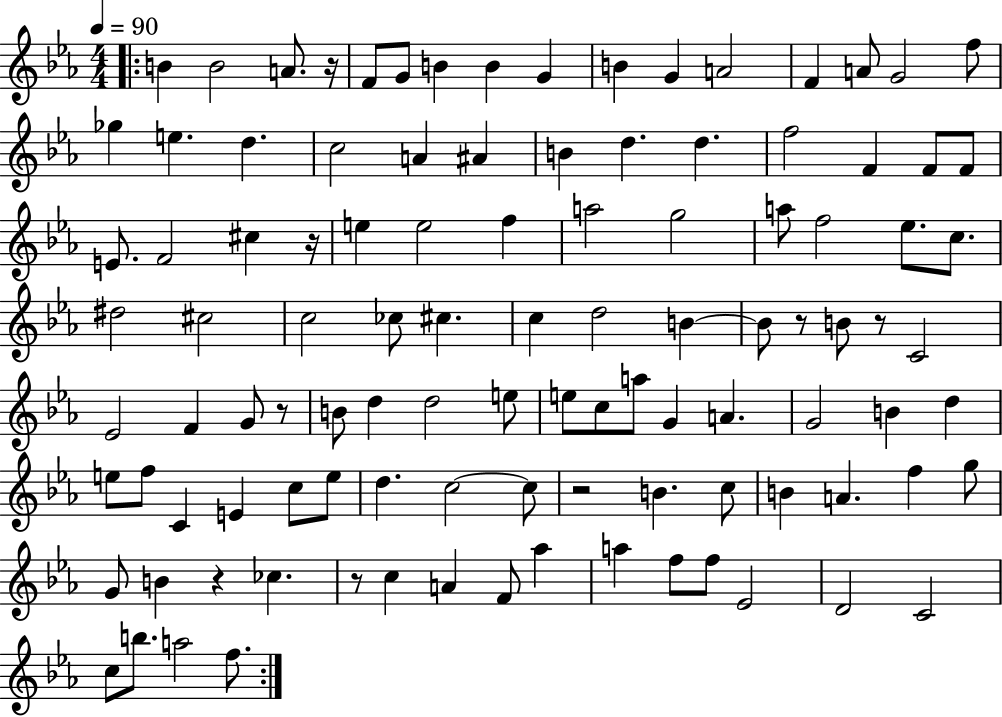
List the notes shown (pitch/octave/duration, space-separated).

B4/q B4/h A4/e. R/s F4/e G4/e B4/q B4/q G4/q B4/q G4/q A4/h F4/q A4/e G4/h F5/e Gb5/q E5/q. D5/q. C5/h A4/q A#4/q B4/q D5/q. D5/q. F5/h F4/q F4/e F4/e E4/e. F4/h C#5/q R/s E5/q E5/h F5/q A5/h G5/h A5/e F5/h Eb5/e. C5/e. D#5/h C#5/h C5/h Cb5/e C#5/q. C5/q D5/h B4/q B4/e R/e B4/e R/e C4/h Eb4/h F4/q G4/e R/e B4/e D5/q D5/h E5/e E5/e C5/e A5/e G4/q A4/q. G4/h B4/q D5/q E5/e F5/e C4/q E4/q C5/e E5/e D5/q. C5/h C5/e R/h B4/q. C5/e B4/q A4/q. F5/q G5/e G4/e B4/q R/q Cb5/q. R/e C5/q A4/q F4/e Ab5/q A5/q F5/e F5/e Eb4/h D4/h C4/h C5/e B5/e. A5/h F5/e.